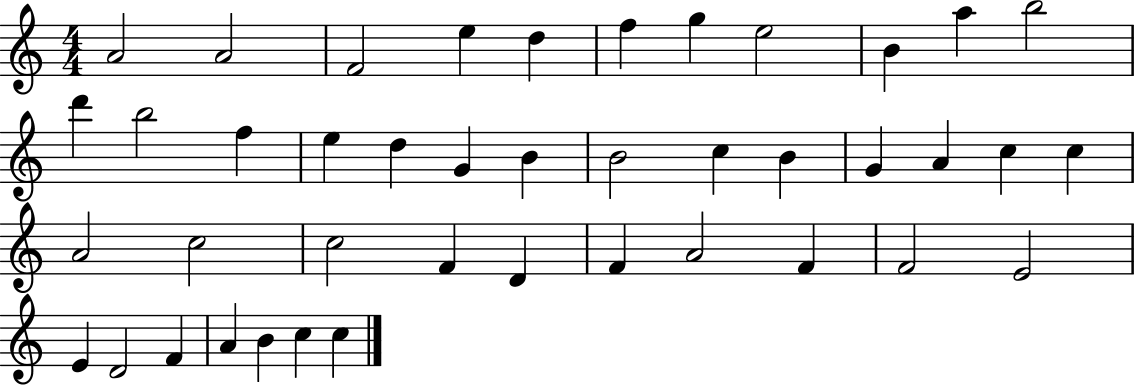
X:1
T:
M:4/4
L:1/8
K:C
A4 A4 | F4 e2 d2 | f2 g2 e4 | B2 a2 b4 |
d'2 b4 f2 | e2 d2 G2 B2 | B4 c2 B2 | G2 A2 c2 c2 |
A4 c4 | c4 F2 D2 | F2 A4 F2 | F4 E4 |
E2 D4 F2 | A2 B2 c2 c2 |]